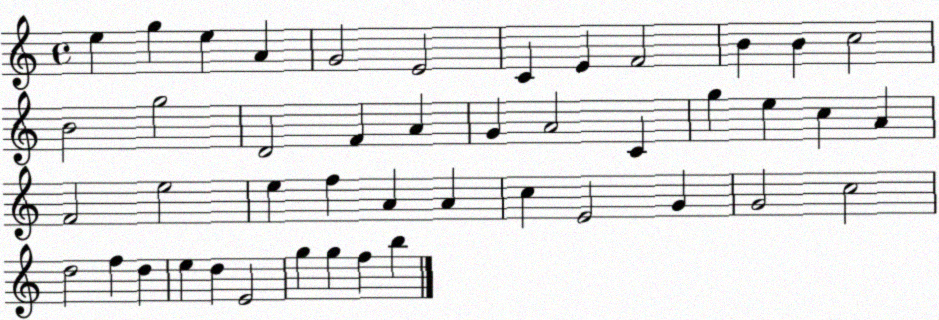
X:1
T:
M:C
L:1/8
K:C
e2 g2 e2 A2 | G4 E4 | C2 E2 F4 | B2 B2 c4 |
B4 g4 | D4 F2 A2 | G2 A4 C2 | g2 e2 c2 A2 |
F4 e4 | e2 f2 A2 A2 | c2 E4 G2 | G4 c4 |
d4 f2 d2 | e2 d2 E4 | g2 g2 f2 b2 |]